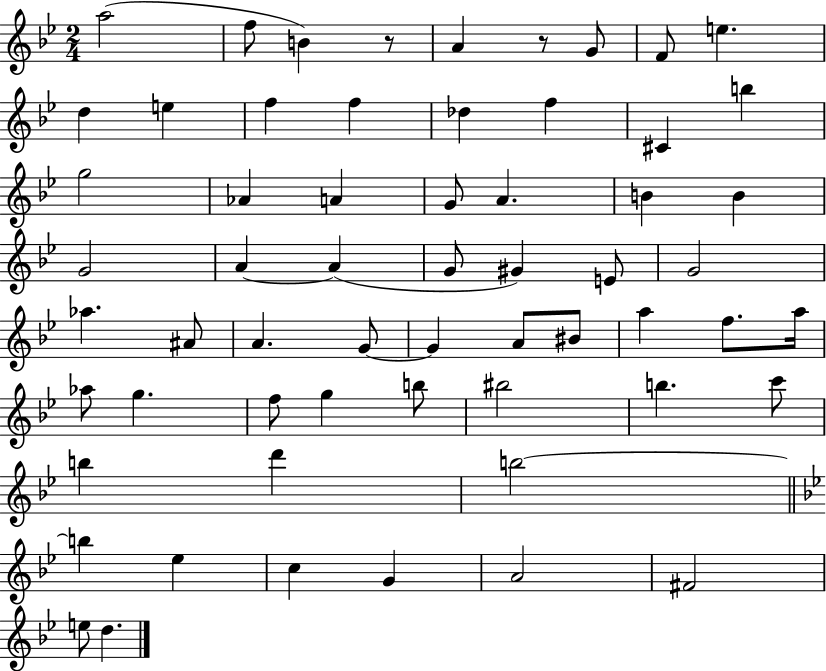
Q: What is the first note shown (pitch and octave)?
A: A5